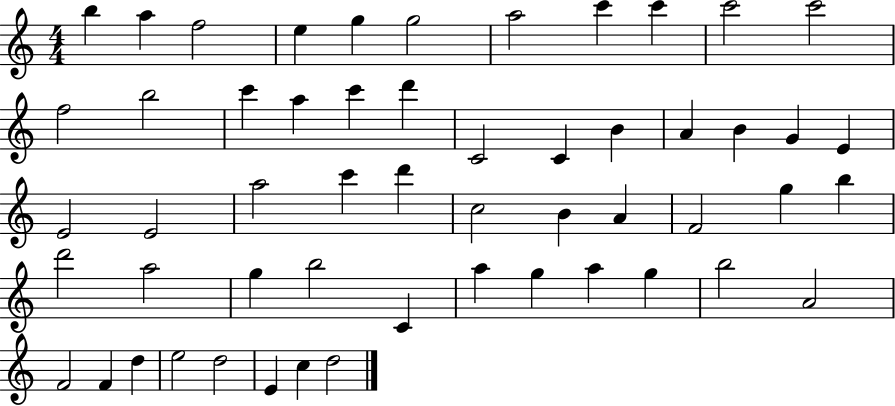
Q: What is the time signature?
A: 4/4